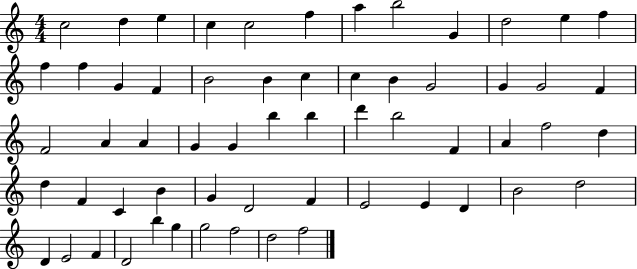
{
  \clef treble
  \numericTimeSignature
  \time 4/4
  \key c \major
  c''2 d''4 e''4 | c''4 c''2 f''4 | a''4 b''2 g'4 | d''2 e''4 f''4 | \break f''4 f''4 g'4 f'4 | b'2 b'4 c''4 | c''4 b'4 g'2 | g'4 g'2 f'4 | \break f'2 a'4 a'4 | g'4 g'4 b''4 b''4 | d'''4 b''2 f'4 | a'4 f''2 d''4 | \break d''4 f'4 c'4 b'4 | g'4 d'2 f'4 | e'2 e'4 d'4 | b'2 d''2 | \break d'4 e'2 f'4 | d'2 b''4 g''4 | g''2 f''2 | d''2 f''2 | \break \bar "|."
}